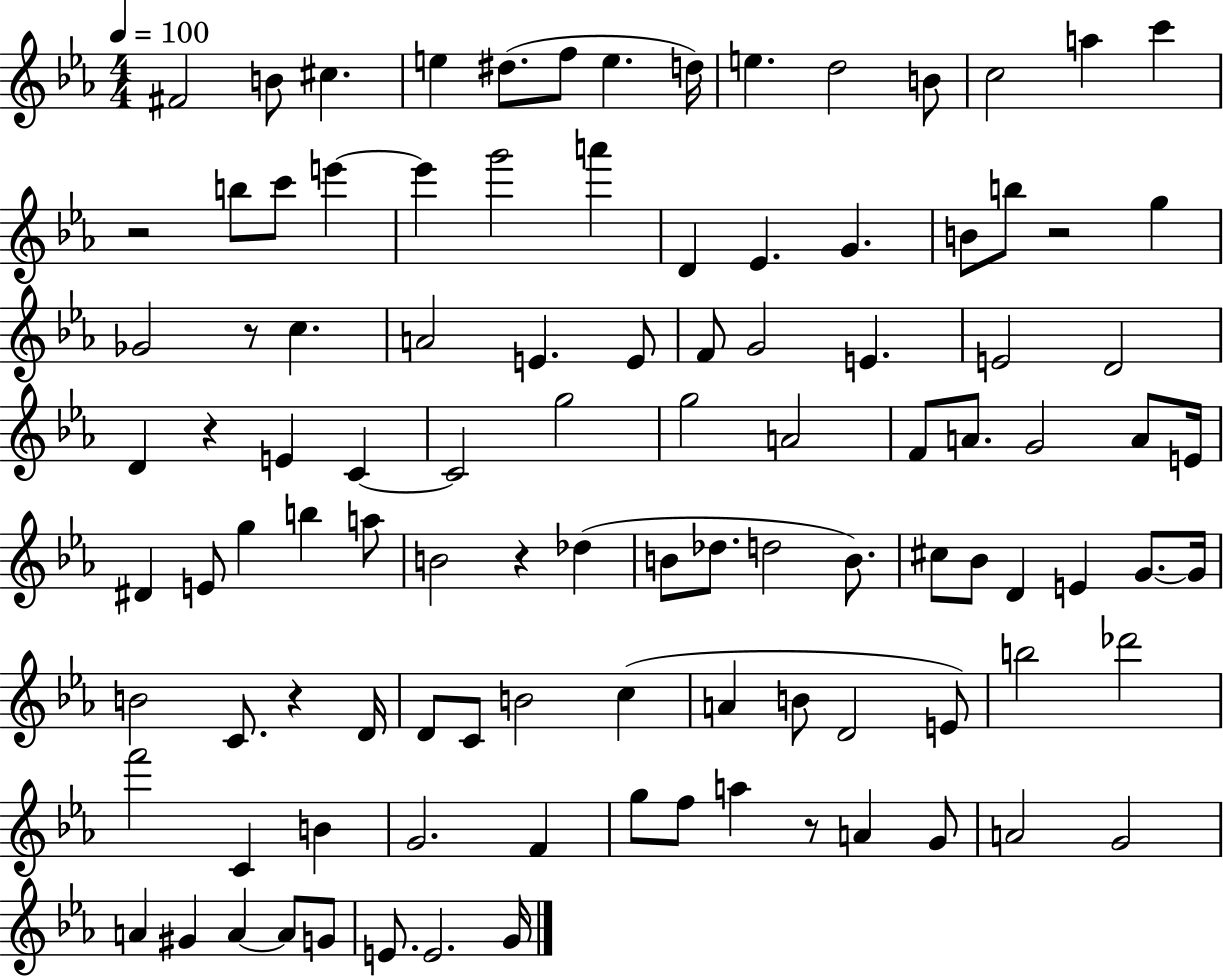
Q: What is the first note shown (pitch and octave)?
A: F#4